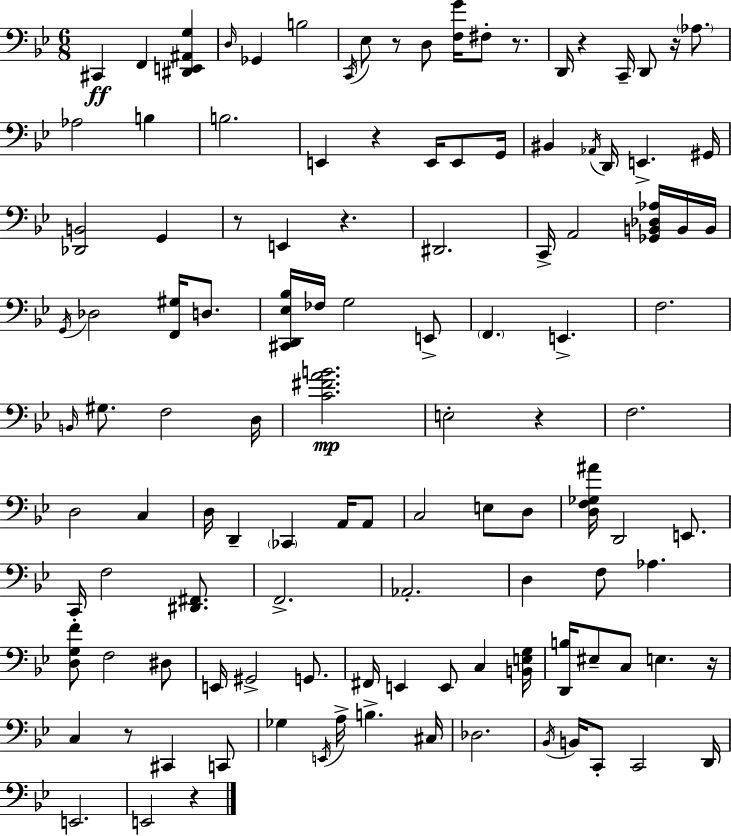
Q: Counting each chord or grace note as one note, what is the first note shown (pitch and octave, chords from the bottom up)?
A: C#2